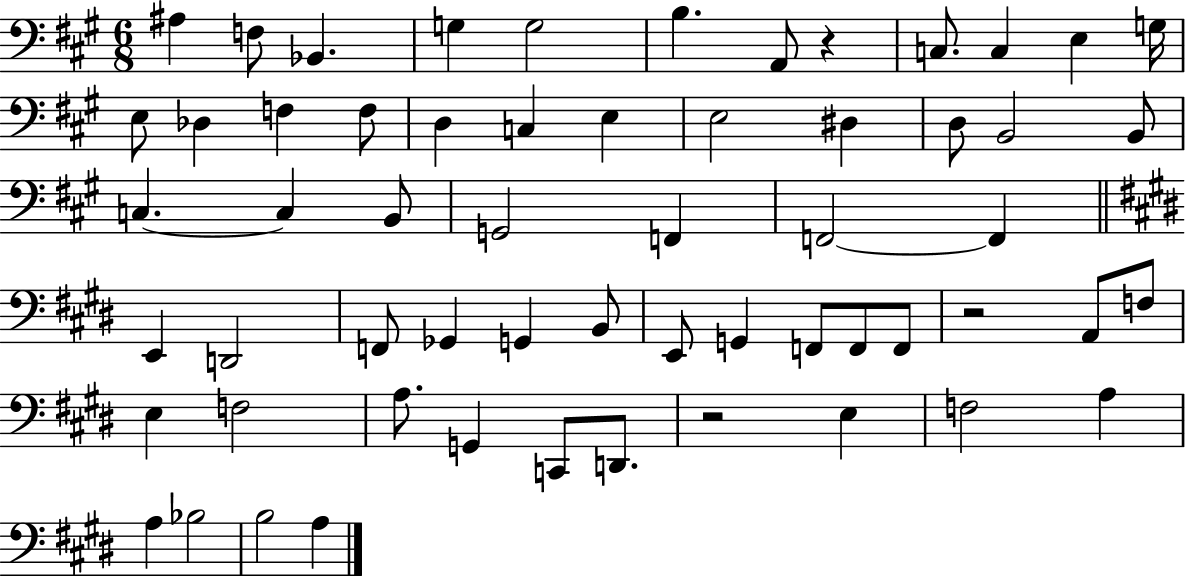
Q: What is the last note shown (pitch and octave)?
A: A3